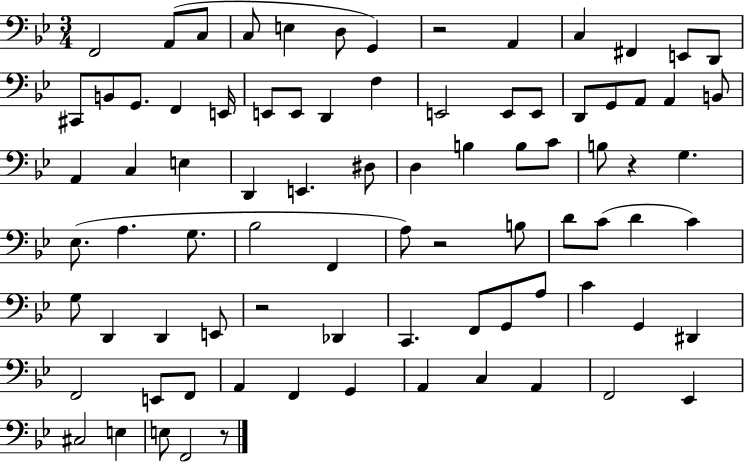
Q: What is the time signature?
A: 3/4